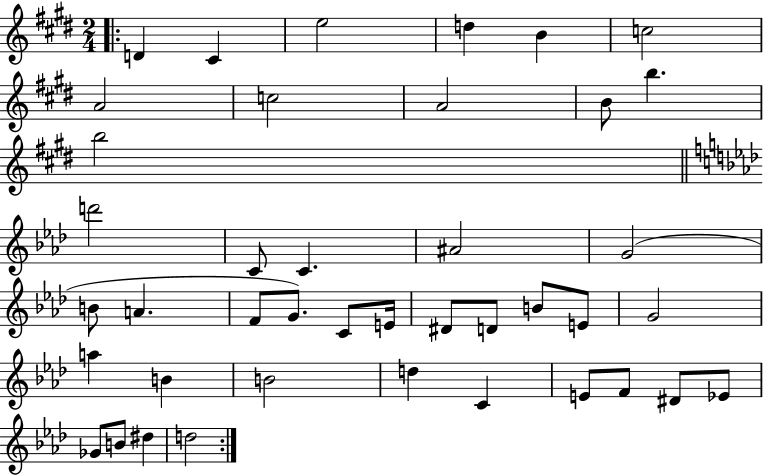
{
  \clef treble
  \numericTimeSignature
  \time 2/4
  \key e \major
  \repeat volta 2 { \bar ".|:" d'4 cis'4 | e''2 | d''4 b'4 | c''2 | \break a'2 | c''2 | a'2 | b'8 b''4. | \break b''2 | \bar "||" \break \key f \minor d'''2 | c'8 c'4. | ais'2 | g'2( | \break b'8 a'4. | f'8 g'8.) c'8 e'16 | dis'8 d'8 b'8 e'8 | g'2 | \break a''4 b'4 | b'2 | d''4 c'4 | e'8 f'8 dis'8 ees'8 | \break ges'8 b'8 dis''4 | d''2 | }
}